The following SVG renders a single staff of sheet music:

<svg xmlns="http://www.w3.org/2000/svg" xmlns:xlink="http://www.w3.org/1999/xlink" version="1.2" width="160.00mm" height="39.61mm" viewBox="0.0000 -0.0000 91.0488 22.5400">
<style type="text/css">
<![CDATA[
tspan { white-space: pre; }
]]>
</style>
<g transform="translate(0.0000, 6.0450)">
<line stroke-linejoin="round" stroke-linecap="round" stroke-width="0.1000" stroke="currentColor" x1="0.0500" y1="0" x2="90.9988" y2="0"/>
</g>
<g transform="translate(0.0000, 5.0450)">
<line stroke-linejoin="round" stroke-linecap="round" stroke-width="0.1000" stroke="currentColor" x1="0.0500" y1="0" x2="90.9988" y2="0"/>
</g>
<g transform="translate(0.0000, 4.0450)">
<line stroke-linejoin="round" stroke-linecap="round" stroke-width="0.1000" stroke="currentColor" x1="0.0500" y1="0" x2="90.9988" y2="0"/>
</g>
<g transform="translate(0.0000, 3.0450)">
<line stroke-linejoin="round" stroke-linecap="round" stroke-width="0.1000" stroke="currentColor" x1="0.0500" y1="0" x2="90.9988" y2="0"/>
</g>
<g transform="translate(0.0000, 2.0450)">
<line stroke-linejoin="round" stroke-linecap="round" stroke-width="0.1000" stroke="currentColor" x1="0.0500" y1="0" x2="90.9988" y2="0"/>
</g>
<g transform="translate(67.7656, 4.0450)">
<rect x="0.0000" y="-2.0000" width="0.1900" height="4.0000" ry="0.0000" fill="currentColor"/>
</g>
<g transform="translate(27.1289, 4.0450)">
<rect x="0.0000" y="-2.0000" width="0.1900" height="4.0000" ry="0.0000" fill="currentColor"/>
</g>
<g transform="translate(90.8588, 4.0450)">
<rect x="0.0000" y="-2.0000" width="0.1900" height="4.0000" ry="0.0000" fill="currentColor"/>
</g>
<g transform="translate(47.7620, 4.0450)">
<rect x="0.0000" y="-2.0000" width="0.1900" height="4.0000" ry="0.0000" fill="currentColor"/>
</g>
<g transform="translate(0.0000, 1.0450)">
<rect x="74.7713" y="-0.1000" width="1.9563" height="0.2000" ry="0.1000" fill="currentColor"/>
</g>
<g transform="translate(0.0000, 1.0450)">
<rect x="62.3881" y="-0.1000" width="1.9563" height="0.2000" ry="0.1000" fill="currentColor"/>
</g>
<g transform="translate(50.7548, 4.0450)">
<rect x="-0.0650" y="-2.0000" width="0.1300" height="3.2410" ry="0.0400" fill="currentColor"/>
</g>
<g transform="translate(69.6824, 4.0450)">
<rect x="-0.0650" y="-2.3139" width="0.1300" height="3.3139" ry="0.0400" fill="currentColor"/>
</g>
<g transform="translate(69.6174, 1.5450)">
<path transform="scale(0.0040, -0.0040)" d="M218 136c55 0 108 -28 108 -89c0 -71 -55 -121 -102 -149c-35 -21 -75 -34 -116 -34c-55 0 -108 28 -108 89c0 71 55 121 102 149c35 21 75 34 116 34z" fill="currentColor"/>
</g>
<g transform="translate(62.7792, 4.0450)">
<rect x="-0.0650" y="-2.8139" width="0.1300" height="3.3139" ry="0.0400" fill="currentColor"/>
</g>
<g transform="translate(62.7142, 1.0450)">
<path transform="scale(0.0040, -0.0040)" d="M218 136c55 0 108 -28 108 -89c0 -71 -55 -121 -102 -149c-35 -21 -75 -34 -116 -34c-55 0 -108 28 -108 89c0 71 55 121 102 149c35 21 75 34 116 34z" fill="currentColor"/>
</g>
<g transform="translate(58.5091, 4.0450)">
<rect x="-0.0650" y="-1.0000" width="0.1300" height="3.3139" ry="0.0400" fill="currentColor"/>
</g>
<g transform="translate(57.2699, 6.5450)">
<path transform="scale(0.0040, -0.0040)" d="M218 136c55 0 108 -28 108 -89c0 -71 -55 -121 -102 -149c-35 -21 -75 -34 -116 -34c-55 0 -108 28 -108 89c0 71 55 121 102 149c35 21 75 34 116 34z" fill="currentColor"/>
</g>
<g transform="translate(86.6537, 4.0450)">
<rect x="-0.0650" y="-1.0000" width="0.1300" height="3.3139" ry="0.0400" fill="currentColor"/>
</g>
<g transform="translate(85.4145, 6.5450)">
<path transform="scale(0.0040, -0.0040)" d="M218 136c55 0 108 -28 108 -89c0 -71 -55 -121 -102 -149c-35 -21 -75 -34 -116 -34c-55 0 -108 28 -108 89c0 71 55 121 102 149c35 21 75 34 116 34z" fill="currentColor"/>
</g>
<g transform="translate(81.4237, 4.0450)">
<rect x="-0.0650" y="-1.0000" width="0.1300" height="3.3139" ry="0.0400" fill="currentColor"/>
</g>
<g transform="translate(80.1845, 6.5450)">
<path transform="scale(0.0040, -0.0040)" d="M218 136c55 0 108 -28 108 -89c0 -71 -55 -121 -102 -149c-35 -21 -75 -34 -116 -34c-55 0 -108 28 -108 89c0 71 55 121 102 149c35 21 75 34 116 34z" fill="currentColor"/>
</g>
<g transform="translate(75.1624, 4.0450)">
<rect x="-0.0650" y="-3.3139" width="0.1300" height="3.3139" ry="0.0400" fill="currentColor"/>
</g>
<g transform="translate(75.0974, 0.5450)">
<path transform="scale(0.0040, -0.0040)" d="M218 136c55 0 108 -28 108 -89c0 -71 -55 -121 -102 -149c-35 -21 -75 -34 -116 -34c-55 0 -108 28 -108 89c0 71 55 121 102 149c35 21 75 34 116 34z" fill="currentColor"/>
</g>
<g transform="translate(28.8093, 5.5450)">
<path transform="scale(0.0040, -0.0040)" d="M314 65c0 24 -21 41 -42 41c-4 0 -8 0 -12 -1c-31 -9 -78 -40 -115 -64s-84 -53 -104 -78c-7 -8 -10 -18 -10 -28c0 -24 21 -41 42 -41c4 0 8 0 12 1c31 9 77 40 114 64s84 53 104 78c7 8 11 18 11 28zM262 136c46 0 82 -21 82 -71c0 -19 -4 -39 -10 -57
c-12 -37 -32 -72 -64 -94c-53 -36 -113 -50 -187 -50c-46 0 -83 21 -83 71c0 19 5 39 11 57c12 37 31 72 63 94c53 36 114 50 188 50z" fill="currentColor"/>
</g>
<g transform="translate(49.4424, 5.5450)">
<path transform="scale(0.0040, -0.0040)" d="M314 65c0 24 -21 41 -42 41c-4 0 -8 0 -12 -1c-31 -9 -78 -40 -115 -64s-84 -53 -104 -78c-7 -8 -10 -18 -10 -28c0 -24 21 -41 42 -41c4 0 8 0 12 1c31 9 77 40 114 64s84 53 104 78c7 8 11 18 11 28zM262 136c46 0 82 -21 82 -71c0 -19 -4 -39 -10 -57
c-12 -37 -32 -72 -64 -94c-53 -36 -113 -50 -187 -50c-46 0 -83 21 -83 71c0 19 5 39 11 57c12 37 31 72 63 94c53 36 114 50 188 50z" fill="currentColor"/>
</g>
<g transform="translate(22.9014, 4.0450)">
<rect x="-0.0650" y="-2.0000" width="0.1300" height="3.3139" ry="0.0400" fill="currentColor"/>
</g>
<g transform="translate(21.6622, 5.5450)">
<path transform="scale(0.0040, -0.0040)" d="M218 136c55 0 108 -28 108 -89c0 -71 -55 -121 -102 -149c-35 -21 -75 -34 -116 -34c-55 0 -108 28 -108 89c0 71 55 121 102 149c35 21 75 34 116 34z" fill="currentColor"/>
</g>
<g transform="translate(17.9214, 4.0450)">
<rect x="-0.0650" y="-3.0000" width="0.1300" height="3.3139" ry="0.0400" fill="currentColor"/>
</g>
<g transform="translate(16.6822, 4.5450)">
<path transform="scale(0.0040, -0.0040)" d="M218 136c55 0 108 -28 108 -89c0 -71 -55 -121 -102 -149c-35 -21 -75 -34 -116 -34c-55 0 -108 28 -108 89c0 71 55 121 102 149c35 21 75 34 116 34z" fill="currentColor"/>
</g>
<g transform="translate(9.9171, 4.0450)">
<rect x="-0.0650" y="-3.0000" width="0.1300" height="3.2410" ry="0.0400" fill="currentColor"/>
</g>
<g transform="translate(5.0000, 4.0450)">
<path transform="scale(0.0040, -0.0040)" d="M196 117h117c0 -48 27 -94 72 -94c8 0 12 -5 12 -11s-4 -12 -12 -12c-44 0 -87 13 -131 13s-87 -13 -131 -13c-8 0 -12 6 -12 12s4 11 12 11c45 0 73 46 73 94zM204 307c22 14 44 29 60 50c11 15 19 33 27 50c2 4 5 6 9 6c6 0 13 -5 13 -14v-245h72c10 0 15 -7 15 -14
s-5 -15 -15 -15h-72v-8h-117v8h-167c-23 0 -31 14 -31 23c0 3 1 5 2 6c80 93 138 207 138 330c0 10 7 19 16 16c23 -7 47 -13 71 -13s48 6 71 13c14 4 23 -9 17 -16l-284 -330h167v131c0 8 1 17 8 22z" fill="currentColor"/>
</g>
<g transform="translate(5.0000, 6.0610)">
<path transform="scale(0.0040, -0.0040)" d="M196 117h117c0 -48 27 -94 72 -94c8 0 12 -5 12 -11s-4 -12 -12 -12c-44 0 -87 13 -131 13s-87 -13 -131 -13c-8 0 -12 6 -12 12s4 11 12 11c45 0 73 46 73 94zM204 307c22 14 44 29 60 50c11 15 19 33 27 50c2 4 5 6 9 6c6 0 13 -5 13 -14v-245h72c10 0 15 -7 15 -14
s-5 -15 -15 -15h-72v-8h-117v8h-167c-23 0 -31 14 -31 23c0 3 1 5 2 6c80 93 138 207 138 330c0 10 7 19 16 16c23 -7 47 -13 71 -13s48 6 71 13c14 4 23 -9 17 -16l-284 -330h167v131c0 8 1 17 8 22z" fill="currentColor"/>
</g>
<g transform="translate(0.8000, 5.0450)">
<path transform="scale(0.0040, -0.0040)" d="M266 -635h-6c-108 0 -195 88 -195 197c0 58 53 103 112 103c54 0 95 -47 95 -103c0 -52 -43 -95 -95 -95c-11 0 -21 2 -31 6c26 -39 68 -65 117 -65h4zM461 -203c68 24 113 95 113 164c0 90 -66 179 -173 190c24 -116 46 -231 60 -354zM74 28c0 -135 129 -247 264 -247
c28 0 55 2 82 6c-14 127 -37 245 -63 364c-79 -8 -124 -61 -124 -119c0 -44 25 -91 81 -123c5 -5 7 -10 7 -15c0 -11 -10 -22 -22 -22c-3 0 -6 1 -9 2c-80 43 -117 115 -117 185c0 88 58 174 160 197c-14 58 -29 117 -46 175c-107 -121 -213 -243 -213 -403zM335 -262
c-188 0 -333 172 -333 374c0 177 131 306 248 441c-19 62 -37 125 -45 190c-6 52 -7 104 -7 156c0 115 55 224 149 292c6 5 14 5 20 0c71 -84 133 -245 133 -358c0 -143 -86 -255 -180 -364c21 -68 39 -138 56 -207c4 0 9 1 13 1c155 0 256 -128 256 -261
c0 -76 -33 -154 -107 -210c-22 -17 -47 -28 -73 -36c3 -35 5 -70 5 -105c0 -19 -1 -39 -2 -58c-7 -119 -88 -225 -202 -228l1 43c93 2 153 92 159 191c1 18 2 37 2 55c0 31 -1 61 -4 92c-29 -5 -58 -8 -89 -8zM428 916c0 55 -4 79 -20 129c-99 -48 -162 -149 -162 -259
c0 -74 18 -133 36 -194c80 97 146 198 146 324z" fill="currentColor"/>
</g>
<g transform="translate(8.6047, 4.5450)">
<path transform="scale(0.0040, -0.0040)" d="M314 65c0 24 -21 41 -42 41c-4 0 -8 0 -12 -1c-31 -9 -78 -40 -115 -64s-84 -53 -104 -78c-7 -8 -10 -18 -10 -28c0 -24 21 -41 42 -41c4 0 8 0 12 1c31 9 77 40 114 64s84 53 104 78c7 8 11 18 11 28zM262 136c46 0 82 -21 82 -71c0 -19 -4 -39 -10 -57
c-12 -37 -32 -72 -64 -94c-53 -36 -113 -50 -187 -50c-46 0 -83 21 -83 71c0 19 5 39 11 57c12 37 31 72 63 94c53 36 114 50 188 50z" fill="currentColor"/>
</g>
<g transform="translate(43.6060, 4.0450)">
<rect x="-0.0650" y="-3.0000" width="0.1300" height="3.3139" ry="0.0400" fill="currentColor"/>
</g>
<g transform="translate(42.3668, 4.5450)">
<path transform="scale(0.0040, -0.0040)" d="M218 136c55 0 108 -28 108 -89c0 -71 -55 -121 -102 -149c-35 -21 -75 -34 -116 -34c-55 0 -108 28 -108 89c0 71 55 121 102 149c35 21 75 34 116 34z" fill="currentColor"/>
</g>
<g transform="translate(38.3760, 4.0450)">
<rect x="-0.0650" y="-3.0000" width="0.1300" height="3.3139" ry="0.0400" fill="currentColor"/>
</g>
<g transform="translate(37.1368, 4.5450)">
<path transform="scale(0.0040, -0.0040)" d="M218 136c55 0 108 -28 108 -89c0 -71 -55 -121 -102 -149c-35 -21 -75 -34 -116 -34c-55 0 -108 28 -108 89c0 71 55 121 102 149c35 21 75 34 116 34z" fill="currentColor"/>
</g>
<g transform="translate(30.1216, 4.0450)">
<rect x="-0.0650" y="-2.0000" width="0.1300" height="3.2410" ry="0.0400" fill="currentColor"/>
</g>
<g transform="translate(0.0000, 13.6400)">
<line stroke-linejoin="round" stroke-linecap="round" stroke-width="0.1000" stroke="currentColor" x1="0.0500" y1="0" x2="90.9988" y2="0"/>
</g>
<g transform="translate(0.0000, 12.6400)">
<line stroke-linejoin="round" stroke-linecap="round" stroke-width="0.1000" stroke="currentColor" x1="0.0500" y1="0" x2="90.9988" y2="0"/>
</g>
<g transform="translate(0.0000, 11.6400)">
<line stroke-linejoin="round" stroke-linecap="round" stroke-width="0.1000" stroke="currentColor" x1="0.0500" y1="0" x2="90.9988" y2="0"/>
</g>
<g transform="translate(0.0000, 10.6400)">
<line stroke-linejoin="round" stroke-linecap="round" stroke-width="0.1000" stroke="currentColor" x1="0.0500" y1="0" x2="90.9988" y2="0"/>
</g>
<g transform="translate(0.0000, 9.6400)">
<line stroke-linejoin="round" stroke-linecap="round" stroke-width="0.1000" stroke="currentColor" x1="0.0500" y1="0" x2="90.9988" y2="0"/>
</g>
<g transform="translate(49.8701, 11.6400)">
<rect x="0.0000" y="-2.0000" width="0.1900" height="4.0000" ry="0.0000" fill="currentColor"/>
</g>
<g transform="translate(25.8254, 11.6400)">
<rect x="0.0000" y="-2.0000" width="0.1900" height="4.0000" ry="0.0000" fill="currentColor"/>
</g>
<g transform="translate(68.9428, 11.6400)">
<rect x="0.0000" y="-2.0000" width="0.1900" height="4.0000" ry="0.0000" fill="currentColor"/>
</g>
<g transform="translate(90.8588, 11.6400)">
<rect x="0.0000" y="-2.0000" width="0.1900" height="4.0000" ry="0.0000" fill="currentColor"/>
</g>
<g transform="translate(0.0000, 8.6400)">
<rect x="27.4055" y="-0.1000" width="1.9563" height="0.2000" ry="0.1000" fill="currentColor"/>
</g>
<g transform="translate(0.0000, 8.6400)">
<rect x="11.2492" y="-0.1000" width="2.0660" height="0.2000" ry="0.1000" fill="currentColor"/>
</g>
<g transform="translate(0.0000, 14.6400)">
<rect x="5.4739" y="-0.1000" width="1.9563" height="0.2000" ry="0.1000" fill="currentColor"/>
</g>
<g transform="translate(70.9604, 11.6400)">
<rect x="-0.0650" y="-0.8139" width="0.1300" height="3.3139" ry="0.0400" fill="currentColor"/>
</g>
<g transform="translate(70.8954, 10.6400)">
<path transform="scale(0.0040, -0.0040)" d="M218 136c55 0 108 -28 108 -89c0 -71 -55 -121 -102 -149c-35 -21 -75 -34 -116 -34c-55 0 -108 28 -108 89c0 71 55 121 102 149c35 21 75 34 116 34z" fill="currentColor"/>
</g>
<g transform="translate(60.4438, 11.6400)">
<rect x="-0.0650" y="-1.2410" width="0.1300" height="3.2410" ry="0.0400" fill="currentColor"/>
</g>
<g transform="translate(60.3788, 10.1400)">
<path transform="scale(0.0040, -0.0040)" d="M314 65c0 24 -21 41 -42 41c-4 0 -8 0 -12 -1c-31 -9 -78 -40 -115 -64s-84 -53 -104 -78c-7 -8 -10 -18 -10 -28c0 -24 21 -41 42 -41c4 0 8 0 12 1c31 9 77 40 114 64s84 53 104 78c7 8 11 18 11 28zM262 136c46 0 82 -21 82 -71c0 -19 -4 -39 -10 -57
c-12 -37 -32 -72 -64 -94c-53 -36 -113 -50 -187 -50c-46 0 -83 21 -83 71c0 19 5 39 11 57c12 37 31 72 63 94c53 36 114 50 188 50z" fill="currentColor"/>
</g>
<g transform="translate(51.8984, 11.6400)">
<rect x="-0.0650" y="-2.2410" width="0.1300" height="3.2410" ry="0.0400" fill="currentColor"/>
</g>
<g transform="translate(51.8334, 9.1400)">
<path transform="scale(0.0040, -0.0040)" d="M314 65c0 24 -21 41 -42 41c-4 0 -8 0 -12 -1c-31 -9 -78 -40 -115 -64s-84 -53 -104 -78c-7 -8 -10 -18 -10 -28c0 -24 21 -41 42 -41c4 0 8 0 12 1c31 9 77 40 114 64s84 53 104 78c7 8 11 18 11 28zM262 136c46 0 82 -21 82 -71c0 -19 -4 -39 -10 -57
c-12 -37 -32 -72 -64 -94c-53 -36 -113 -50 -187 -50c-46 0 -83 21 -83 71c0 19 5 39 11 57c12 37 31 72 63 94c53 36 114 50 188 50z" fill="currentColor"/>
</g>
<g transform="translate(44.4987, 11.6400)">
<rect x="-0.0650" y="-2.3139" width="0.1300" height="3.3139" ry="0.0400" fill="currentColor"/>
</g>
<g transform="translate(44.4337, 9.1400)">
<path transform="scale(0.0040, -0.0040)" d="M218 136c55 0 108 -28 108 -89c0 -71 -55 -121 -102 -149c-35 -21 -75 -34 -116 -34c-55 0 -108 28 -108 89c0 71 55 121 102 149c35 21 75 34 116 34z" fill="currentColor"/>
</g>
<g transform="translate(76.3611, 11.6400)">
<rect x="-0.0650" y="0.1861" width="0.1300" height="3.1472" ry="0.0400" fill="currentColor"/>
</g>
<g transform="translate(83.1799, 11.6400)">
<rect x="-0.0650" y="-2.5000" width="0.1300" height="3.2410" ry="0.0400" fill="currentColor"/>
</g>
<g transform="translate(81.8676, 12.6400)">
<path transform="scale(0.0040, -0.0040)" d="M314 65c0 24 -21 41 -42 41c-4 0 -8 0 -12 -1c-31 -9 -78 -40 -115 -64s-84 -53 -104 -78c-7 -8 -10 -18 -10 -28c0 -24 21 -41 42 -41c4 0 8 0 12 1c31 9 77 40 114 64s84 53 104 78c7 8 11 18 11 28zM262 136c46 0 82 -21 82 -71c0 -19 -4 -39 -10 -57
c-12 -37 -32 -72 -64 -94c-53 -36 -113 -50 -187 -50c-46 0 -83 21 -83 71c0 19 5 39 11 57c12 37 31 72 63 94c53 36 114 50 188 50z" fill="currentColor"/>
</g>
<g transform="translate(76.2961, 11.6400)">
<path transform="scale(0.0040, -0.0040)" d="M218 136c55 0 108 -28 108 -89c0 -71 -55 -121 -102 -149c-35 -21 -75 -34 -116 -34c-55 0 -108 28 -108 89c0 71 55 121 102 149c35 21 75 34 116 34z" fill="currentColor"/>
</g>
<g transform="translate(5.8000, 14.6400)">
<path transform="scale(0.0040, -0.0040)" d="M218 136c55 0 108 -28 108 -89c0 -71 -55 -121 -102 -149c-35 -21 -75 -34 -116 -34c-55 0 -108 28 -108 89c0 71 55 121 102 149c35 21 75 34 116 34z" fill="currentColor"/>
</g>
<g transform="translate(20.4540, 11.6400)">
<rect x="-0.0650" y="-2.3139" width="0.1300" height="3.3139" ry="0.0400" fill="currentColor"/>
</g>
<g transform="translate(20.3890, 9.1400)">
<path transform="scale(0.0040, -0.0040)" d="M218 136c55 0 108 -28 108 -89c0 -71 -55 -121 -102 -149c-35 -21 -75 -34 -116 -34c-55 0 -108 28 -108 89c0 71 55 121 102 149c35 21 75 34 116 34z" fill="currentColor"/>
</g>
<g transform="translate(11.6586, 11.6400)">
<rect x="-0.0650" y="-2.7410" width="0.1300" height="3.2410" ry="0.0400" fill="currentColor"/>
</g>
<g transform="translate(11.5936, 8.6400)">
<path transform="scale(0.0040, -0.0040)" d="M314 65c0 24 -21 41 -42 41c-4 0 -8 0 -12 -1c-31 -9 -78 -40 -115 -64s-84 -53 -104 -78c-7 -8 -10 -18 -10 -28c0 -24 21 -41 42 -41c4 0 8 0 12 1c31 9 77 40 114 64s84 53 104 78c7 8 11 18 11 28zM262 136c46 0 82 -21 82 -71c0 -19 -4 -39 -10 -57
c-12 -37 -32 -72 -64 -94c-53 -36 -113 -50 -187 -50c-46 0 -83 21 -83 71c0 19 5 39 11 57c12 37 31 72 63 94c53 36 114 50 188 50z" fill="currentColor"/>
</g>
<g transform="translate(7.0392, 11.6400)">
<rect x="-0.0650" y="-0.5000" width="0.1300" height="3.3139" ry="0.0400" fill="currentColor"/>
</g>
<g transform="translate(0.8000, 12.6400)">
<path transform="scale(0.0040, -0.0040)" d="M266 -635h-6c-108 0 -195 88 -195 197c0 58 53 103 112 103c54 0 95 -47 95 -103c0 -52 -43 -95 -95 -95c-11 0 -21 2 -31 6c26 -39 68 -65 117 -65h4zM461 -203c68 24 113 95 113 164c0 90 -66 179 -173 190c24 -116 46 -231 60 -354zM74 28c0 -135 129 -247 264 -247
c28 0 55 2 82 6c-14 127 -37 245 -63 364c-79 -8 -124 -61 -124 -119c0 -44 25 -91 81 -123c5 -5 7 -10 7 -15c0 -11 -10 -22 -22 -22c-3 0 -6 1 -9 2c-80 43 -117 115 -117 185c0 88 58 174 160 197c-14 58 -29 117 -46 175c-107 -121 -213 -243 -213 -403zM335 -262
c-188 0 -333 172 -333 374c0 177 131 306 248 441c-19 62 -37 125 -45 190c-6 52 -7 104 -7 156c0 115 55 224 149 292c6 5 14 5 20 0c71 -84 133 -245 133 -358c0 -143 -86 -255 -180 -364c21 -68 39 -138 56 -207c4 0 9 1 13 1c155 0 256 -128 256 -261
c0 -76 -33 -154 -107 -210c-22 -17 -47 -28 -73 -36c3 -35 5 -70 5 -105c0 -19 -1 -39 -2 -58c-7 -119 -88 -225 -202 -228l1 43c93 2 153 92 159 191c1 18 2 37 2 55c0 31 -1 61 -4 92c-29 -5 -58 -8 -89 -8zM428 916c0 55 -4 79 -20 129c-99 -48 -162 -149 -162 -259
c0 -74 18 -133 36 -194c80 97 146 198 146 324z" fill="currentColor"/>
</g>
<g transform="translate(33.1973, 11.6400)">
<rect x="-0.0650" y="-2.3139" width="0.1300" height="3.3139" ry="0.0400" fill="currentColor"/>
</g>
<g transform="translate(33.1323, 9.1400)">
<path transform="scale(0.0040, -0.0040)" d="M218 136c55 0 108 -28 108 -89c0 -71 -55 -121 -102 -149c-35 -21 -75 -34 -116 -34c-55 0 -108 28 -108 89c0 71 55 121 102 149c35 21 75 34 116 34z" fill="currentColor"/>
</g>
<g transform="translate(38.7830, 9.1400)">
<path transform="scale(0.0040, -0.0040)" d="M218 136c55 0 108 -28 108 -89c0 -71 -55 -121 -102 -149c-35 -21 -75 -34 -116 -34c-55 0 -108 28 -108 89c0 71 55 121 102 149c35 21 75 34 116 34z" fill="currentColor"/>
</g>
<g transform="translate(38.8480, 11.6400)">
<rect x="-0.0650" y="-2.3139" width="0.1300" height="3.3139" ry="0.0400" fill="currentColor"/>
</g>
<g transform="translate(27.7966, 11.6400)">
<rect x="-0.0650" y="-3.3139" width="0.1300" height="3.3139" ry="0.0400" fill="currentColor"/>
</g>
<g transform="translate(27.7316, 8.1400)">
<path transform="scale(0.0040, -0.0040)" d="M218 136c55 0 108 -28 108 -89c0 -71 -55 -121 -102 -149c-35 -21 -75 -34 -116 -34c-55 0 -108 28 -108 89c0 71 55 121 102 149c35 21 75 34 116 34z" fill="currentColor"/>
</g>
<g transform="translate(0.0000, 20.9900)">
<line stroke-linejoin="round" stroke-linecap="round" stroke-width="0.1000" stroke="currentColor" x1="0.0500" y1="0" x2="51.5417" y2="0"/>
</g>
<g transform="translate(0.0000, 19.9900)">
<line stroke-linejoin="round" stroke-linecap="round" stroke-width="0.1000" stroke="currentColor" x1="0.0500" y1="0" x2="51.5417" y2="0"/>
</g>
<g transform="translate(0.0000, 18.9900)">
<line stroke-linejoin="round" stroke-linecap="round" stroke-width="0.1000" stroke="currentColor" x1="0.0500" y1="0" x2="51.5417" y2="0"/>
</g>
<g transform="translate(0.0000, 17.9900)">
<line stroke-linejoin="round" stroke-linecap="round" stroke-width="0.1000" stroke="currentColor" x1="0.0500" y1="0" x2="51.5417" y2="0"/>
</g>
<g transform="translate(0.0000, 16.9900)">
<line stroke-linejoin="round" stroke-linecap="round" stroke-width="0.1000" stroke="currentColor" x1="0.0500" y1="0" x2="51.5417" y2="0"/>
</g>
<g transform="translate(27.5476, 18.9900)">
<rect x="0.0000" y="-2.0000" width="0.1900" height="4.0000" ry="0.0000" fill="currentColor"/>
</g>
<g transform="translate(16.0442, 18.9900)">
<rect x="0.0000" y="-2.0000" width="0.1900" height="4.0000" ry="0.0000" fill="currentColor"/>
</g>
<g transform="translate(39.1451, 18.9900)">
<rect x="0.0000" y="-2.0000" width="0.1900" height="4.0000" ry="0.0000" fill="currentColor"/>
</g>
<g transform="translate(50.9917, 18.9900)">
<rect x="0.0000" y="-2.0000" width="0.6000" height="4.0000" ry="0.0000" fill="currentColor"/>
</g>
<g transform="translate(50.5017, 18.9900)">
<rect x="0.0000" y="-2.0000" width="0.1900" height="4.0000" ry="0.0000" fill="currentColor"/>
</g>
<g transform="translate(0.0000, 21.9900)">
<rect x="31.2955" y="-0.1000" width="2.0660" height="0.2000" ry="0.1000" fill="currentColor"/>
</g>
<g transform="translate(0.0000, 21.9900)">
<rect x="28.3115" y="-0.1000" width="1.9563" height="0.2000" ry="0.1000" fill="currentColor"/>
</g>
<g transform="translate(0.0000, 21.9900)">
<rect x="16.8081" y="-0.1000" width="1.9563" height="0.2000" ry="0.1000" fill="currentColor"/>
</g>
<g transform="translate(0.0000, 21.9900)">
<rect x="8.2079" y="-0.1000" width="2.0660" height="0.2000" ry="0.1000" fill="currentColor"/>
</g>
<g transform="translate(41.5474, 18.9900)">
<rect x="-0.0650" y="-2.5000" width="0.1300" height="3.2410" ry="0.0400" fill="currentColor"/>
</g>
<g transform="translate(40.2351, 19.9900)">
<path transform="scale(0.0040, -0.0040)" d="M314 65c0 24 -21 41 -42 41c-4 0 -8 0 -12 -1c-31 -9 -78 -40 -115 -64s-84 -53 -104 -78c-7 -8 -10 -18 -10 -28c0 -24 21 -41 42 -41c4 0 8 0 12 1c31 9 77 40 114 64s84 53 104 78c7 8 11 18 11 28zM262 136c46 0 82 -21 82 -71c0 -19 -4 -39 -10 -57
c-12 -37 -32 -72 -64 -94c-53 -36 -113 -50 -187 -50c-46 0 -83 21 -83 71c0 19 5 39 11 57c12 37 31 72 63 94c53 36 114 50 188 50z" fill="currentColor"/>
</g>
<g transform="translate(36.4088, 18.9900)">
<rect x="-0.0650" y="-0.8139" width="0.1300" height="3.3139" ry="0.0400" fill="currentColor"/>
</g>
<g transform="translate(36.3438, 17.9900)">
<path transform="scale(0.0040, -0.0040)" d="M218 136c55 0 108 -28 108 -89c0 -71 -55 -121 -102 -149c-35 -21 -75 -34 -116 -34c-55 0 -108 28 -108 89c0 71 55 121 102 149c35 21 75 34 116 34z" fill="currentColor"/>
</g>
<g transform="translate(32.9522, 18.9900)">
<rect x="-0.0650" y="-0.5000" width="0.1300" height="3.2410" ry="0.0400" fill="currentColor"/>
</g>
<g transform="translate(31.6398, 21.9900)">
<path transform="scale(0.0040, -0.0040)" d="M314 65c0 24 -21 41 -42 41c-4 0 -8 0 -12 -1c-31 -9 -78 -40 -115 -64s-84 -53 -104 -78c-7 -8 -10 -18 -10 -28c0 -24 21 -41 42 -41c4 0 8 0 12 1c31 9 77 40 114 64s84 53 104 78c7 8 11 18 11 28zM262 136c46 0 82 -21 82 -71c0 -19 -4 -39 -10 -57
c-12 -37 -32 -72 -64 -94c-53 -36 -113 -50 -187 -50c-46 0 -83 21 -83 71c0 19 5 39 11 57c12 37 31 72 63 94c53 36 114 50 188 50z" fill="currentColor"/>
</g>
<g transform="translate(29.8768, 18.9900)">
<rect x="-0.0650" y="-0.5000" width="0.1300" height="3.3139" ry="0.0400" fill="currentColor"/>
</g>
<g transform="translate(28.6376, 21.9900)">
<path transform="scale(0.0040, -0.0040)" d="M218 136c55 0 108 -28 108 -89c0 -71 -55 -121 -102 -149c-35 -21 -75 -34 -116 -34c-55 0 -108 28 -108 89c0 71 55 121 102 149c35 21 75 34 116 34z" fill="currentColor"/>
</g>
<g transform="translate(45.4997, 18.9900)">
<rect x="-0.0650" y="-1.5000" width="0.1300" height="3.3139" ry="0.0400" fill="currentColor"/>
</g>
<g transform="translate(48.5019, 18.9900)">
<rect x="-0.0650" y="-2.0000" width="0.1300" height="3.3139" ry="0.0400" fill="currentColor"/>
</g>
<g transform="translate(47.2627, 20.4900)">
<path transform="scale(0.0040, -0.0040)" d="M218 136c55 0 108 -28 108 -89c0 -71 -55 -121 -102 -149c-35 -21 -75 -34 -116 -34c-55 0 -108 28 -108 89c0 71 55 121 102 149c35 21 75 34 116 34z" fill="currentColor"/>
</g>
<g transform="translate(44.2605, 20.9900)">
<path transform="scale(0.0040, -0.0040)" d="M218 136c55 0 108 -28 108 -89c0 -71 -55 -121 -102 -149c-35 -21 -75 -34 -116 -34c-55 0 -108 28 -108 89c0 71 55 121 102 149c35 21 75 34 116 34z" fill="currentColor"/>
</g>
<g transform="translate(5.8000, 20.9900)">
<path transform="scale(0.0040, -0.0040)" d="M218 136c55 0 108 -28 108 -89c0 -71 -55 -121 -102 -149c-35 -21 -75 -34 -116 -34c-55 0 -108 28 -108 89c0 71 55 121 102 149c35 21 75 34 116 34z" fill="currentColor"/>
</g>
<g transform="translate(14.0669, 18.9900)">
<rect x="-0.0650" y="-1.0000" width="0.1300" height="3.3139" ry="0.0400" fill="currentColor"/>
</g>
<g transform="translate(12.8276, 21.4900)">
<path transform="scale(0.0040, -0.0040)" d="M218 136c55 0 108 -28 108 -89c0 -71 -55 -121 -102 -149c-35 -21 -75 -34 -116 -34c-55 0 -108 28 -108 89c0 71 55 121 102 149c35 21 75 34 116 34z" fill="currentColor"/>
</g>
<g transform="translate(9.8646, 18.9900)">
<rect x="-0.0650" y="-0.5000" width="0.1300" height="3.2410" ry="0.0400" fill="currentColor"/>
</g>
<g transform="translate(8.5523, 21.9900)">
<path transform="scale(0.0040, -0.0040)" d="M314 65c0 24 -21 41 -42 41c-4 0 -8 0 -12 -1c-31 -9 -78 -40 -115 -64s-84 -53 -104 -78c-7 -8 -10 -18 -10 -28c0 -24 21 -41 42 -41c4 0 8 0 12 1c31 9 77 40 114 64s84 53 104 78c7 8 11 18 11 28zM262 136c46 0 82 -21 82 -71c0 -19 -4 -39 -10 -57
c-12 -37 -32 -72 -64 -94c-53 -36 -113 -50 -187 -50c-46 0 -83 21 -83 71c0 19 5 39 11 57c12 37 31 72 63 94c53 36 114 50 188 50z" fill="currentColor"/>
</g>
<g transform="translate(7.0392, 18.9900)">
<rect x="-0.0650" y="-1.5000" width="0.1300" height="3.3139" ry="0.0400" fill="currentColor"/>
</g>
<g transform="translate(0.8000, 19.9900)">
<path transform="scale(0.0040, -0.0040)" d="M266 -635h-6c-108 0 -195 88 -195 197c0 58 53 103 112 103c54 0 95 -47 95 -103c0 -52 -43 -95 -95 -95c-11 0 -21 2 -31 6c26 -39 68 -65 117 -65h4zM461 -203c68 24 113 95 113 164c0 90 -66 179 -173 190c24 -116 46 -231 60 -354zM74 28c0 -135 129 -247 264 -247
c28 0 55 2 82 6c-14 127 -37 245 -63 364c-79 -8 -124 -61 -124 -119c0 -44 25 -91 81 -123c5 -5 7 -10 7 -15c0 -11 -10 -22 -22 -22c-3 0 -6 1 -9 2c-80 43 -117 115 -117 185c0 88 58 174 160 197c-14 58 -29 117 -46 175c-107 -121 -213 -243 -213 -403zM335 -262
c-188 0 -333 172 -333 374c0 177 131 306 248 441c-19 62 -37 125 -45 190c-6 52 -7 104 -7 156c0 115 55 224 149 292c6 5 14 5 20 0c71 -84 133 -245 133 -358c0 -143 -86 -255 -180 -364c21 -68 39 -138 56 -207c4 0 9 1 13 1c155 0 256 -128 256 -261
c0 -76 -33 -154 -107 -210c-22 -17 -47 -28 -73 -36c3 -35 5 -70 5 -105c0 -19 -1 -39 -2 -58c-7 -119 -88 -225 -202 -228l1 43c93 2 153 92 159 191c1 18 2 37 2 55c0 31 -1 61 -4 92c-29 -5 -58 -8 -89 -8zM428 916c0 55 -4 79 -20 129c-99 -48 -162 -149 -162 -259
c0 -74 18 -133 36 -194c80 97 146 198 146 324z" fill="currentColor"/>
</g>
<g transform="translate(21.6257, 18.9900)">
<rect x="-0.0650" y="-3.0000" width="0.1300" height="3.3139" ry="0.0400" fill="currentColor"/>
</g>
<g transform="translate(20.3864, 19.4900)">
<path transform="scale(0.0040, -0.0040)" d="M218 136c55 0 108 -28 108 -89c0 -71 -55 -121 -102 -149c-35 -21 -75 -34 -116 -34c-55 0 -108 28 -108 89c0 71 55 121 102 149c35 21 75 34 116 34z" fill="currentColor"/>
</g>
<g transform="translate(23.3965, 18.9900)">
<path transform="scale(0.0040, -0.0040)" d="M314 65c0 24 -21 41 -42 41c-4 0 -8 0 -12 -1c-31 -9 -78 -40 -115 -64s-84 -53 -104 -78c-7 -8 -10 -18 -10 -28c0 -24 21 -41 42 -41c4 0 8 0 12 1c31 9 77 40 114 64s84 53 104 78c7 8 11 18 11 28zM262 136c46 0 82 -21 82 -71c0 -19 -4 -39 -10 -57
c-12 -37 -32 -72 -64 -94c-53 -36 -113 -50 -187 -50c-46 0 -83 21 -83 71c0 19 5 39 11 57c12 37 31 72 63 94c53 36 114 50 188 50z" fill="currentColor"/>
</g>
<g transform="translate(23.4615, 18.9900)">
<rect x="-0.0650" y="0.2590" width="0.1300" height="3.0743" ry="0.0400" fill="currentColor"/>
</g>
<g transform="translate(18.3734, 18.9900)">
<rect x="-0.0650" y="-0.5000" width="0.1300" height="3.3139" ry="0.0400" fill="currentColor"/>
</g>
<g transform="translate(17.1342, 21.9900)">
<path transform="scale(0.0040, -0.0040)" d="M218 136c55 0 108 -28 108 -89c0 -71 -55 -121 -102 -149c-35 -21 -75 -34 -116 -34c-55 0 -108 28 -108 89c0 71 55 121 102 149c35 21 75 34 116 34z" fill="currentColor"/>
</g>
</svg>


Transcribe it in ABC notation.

X:1
T:
M:4/4
L:1/8
K:C
A4 A2 F2 | F4 A2 A2 | F4 D2 a2 | g2 b2 D2 D2 |
C2 a4 g2 | b2 g2 g2 g2 | g4 e4 | d2 B2 G4 |
E2 C4 D2 | C2 A2 B4 | C2 C4 d2 | G4 E2 F2 |]